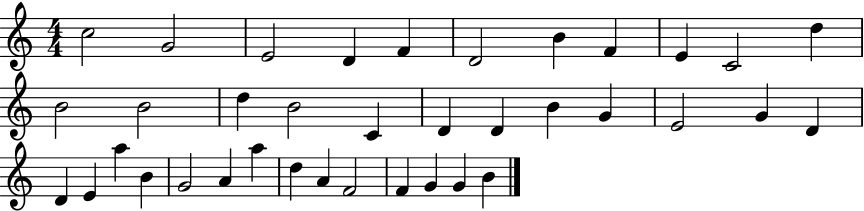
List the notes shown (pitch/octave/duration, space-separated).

C5/h G4/h E4/h D4/q F4/q D4/h B4/q F4/q E4/q C4/h D5/q B4/h B4/h D5/q B4/h C4/q D4/q D4/q B4/q G4/q E4/h G4/q D4/q D4/q E4/q A5/q B4/q G4/h A4/q A5/q D5/q A4/q F4/h F4/q G4/q G4/q B4/q